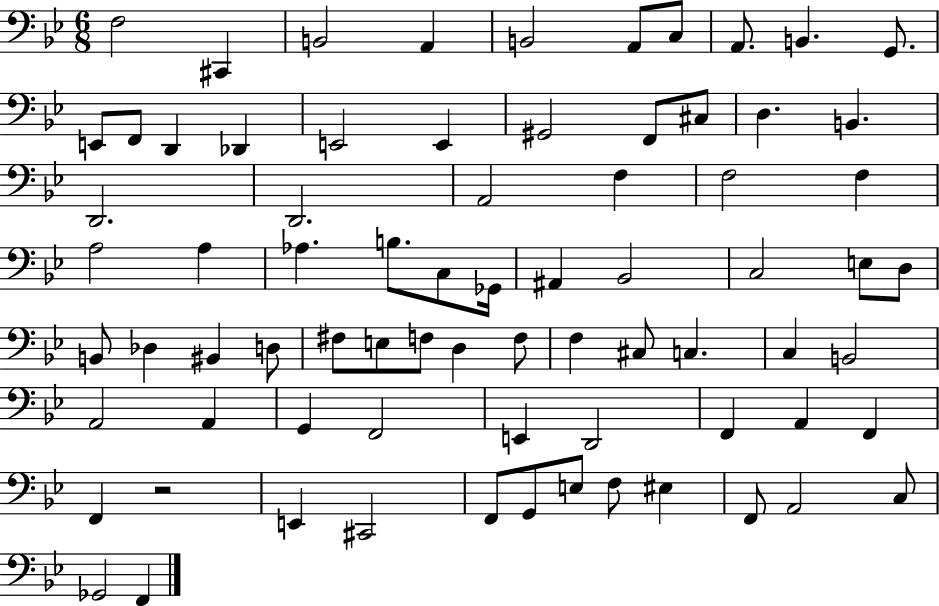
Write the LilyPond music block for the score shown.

{
  \clef bass
  \numericTimeSignature
  \time 6/8
  \key bes \major
  f2 cis,4 | b,2 a,4 | b,2 a,8 c8 | a,8. b,4. g,8. | \break e,8 f,8 d,4 des,4 | e,2 e,4 | gis,2 f,8 cis8 | d4. b,4. | \break d,2. | d,2. | a,2 f4 | f2 f4 | \break a2 a4 | aes4. b8. c8 ges,16 | ais,4 bes,2 | c2 e8 d8 | \break b,8 des4 bis,4 d8 | fis8 e8 f8 d4 f8 | f4 cis8 c4. | c4 b,2 | \break a,2 a,4 | g,4 f,2 | e,4 d,2 | f,4 a,4 f,4 | \break f,4 r2 | e,4 cis,2 | f,8 g,8 e8 f8 eis4 | f,8 a,2 c8 | \break ges,2 f,4 | \bar "|."
}